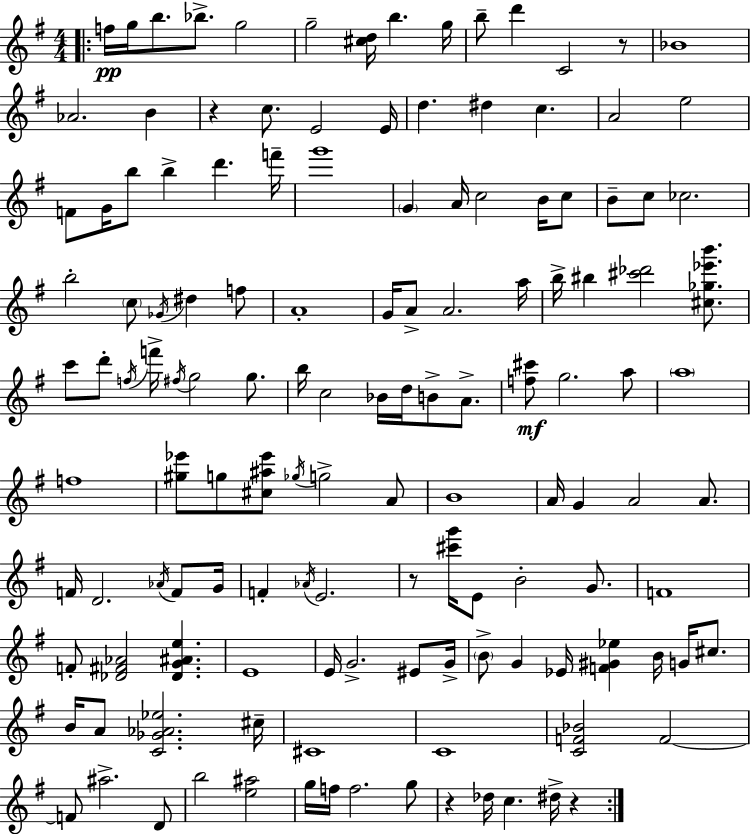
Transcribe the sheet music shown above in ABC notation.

X:1
T:
M:4/4
L:1/8
K:G
|: !pp!=f/2 g/2 b3/2 !accent!_b3/2 g4 | !tenuto!g4 [^cd]/2 b3 g/2 | !tenuto!b d'2 C4 z | _B8 |
_A6 B2 | z2 c3/2 E4 E/2 | d3 ^d2 c3 | A4 e4 |
=F G/2 b !accent!b2 d'3 !tenuto!=f'/2 | g'8 | G2 A/2 c4 B/2 c | !tenuto!B c _c6 |
.b4 c {/_G/2} ^d2 =f | .A8 | G/2 !accent!A A6 a/2 | !accent!b/2 ^b2 [^c'_d']4 [^c_g_e'=b']3/2 |
c' .d' {/=f/2} !accent!=f'/2 {/^f/2} g4 g3/2 | b/2 c4 _B/2 d/2 !accent!=B !accent!A3/2 | !mf![=f^c'] g6 a | a8 |
=f8 | [^g_e'] =g [^c^a_e'] {/_g/2} !accent!=g4 =A | B8 | A/2 G2 A4 A3/2 |
=F/2 D6 {/_A/2} =F G/2 | .=F2 {/_A/2} E6 | z [^c'g']/2 E .B4 G3/2 | =F8 |
.=F [_D^F_A]4 [_DG^Ae]3 | E8 | E/2 !accent!G6 ^E !accent!G/2 | !accent!B G2 _E/2 [=F^G_e]2 B/2 =G/2 ^c3/2 |
B/2 A [C_G_A_e]6 !tenuto!^c/2 | ^C8 | C8 | [C=F_B]4 =F4- |
=F !accent!^a6 D | b4 [e^a]4 | g/2 =f/2 =f6 g | z2 _d/2 c3 !accent!^d/2 z2 :|